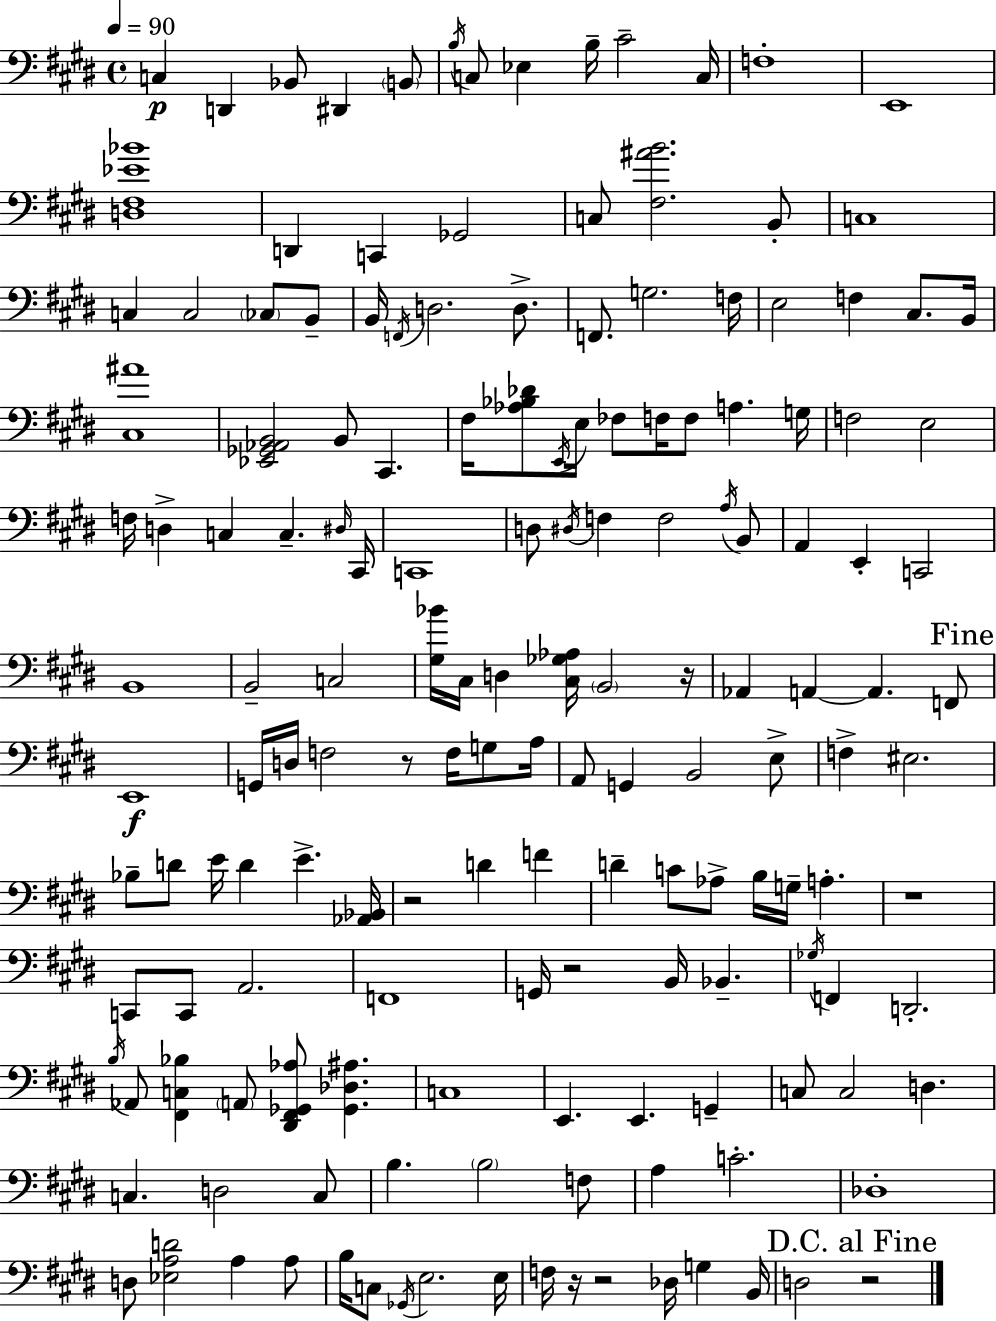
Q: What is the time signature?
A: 4/4